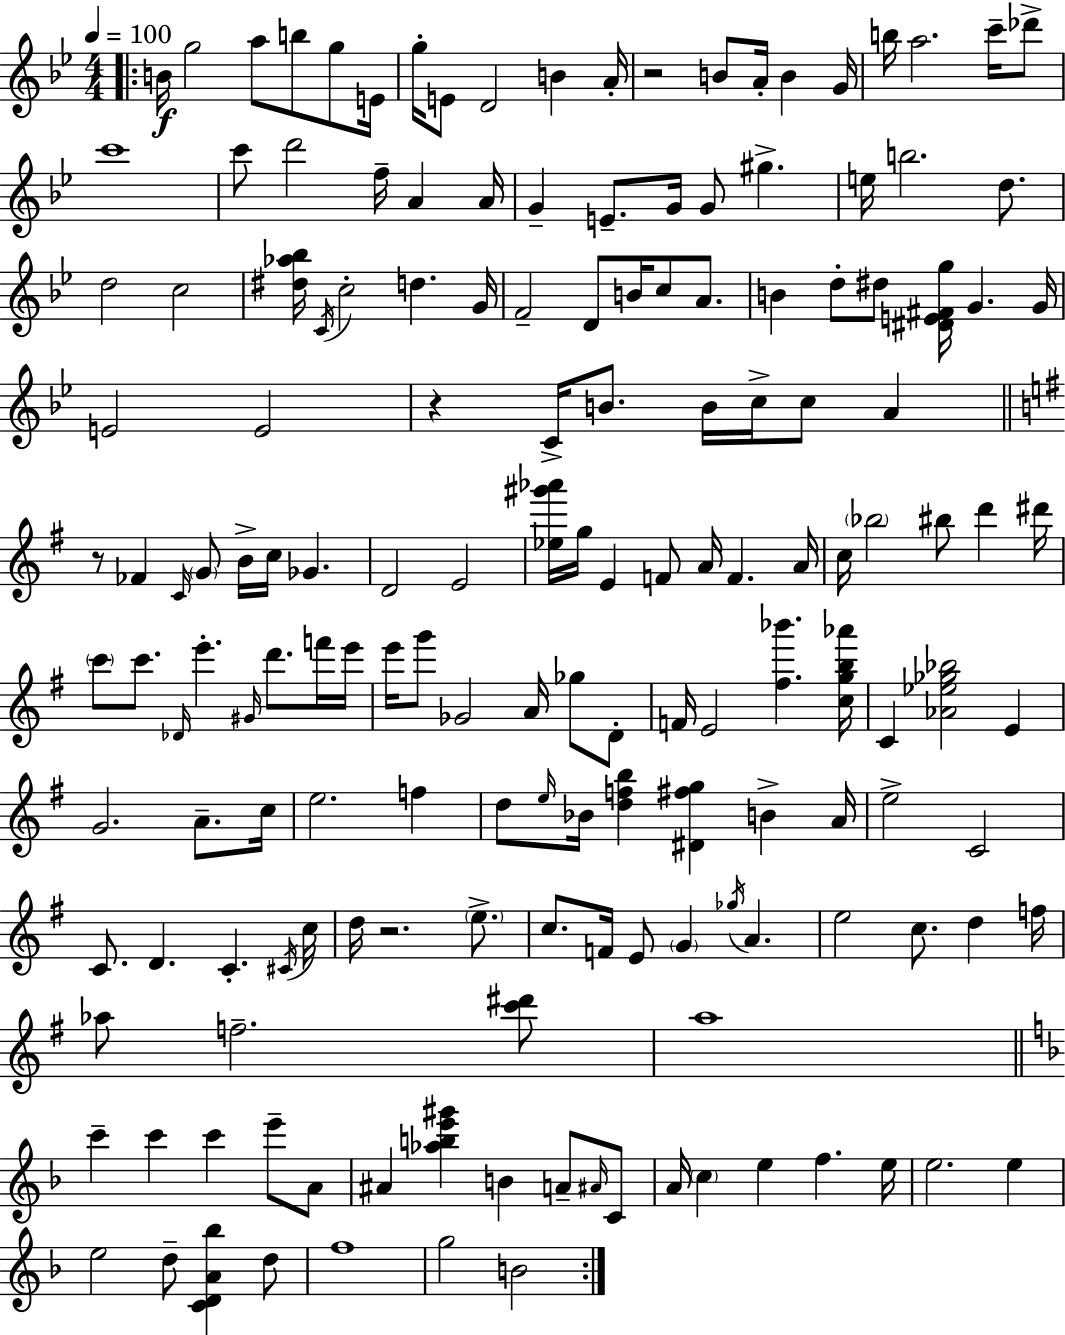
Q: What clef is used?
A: treble